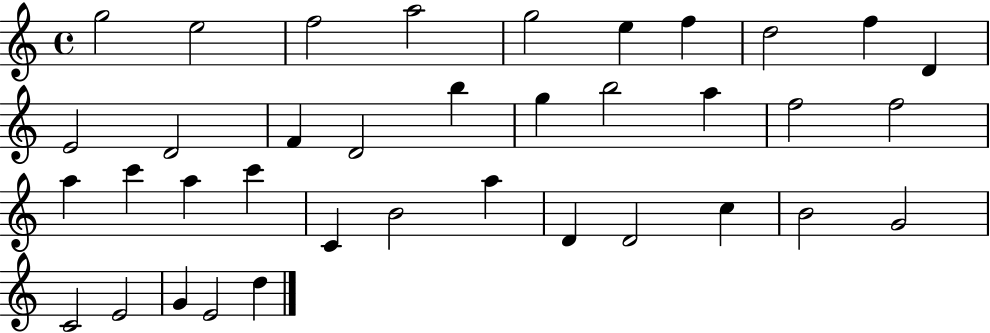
G5/h E5/h F5/h A5/h G5/h E5/q F5/q D5/h F5/q D4/q E4/h D4/h F4/q D4/h B5/q G5/q B5/h A5/q F5/h F5/h A5/q C6/q A5/q C6/q C4/q B4/h A5/q D4/q D4/h C5/q B4/h G4/h C4/h E4/h G4/q E4/h D5/q